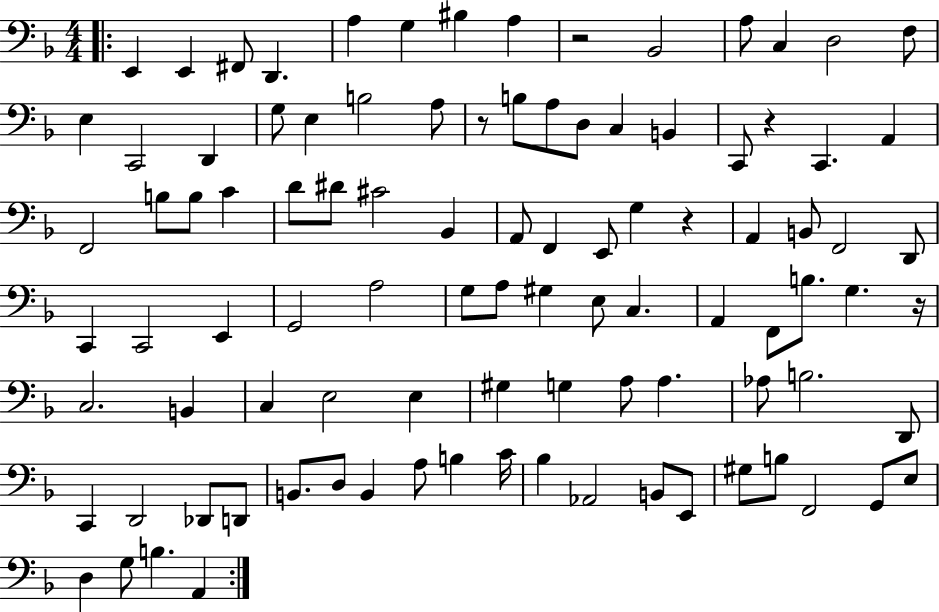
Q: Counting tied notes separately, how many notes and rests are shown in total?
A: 98